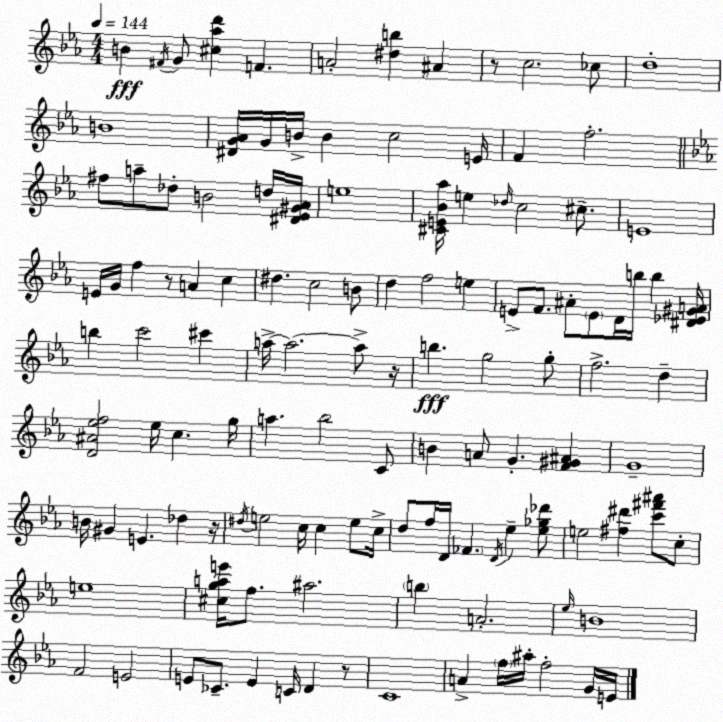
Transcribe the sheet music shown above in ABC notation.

X:1
T:
M:4/4
L:1/8
Q:1/4=144
K:Eb
!fff!=B2 {/^F/2} G [^cad']2 =F3 | .=A4 [^d=b]2 ^A2 | z c6 _c | .d8 |
=B8 | [^DGA]/2 G/2 !accent!=B/2 =B2 c4 =E/2 | F2 .f6 ||
K:Eb
^f !tenuto!=a ._d =B4 =d/2 [^DE^G_A]/2 | =e8 | [^C=EBa]/2 =e2 {_d/2} =c4 !tenuto!^c3/2 | =E8 |
=E/2 G/2 f2 z =A2 c2 | ^d3 c4 =B | d2 f4 =e2 | !accent!=E F3/2 .^A =E D/2 =b/2 =b2 [^D_E^G=A]/2 |
=b2 c'4 ^c'2 | !accent!=a/2- =a6- !accent!=a z/2 | !fff!=b3 g4 .g | !accent!f6 !tenuto!d2 |
[D^Aef]4 e/2 c3 g/2 | =a3 b4 C | =B2 =A .G3 [F^G^A]2 | !tenuto!G8 |
=B/2 ^G2 =E3 _d2 z/2 | {/^d/2} =e4 c/2 c2 =e !accent!c/2 | d f/2 D/2 _F3 {/D/2} !tenuto!e2 [e_g_d'] | =e4 [^f^d']2 [c'^f'^a'] .c |
=e8 | [^cg=a=e']/2 f3/2 ^a6 | =b2 .=A6 | {e/2} =B8 |
F4 =E4 | =E !tenuto!_C3/2 =E2 =C/2 D2 z | C8 | !accent!=A2 f/2 .^a/2 .f4 G/2 =E/2 |]